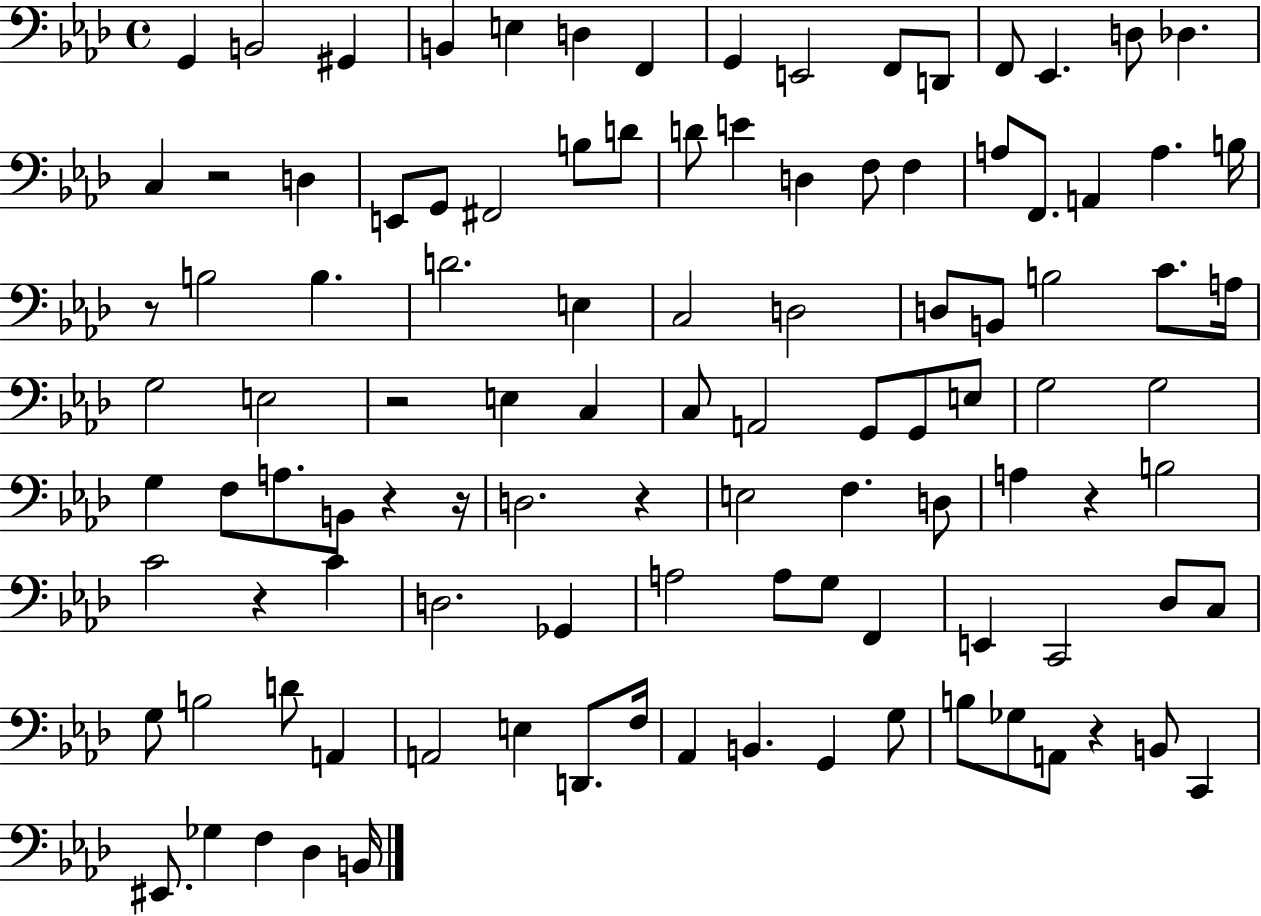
G2/q B2/h G#2/q B2/q E3/q D3/q F2/q G2/q E2/h F2/e D2/e F2/e Eb2/q. D3/e Db3/q. C3/q R/h D3/q E2/e G2/e F#2/h B3/e D4/e D4/e E4/q D3/q F3/e F3/q A3/e F2/e. A2/q A3/q. B3/s R/e B3/h B3/q. D4/h. E3/q C3/h D3/h D3/e B2/e B3/h C4/e. A3/s G3/h E3/h R/h E3/q C3/q C3/e A2/h G2/e G2/e E3/e G3/h G3/h G3/q F3/e A3/e. B2/e R/q R/s D3/h. R/q E3/h F3/q. D3/e A3/q R/q B3/h C4/h R/q C4/q D3/h. Gb2/q A3/h A3/e G3/e F2/q E2/q C2/h Db3/e C3/e G3/e B3/h D4/e A2/q A2/h E3/q D2/e. F3/s Ab2/q B2/q. G2/q G3/e B3/e Gb3/e A2/e R/q B2/e C2/q E#2/e. Gb3/q F3/q Db3/q B2/s